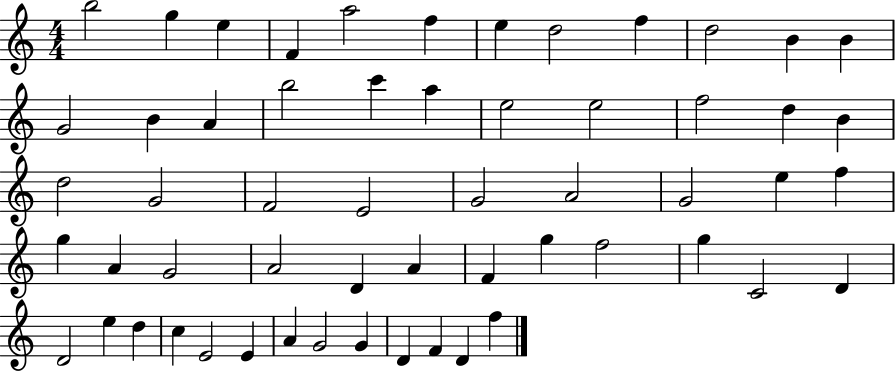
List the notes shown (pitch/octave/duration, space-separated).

B5/h G5/q E5/q F4/q A5/h F5/q E5/q D5/h F5/q D5/h B4/q B4/q G4/h B4/q A4/q B5/h C6/q A5/q E5/h E5/h F5/h D5/q B4/q D5/h G4/h F4/h E4/h G4/h A4/h G4/h E5/q F5/q G5/q A4/q G4/h A4/h D4/q A4/q F4/q G5/q F5/h G5/q C4/h D4/q D4/h E5/q D5/q C5/q E4/h E4/q A4/q G4/h G4/q D4/q F4/q D4/q F5/q